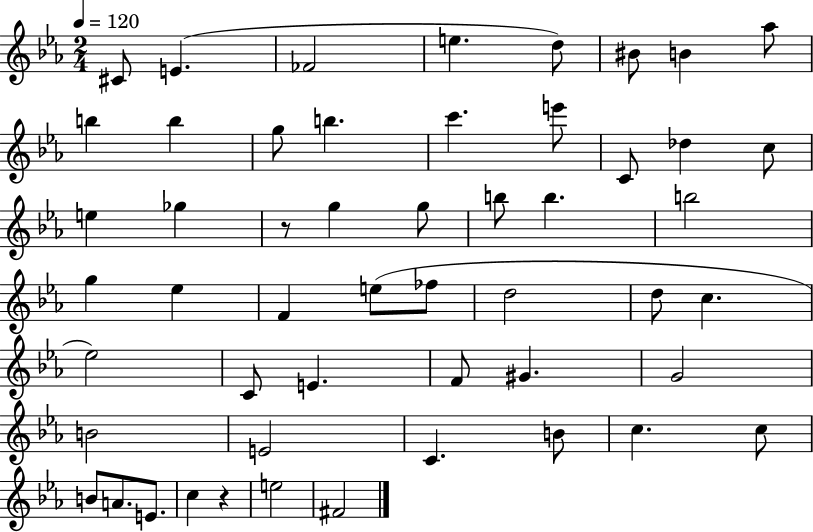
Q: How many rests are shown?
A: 2